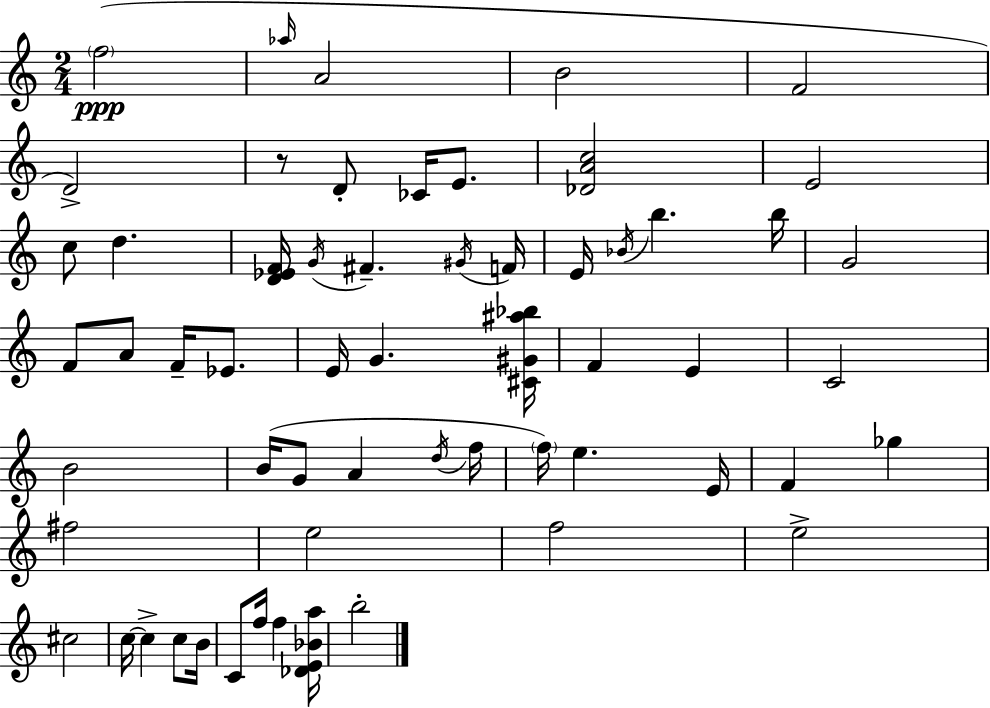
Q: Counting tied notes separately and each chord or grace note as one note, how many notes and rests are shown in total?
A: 59